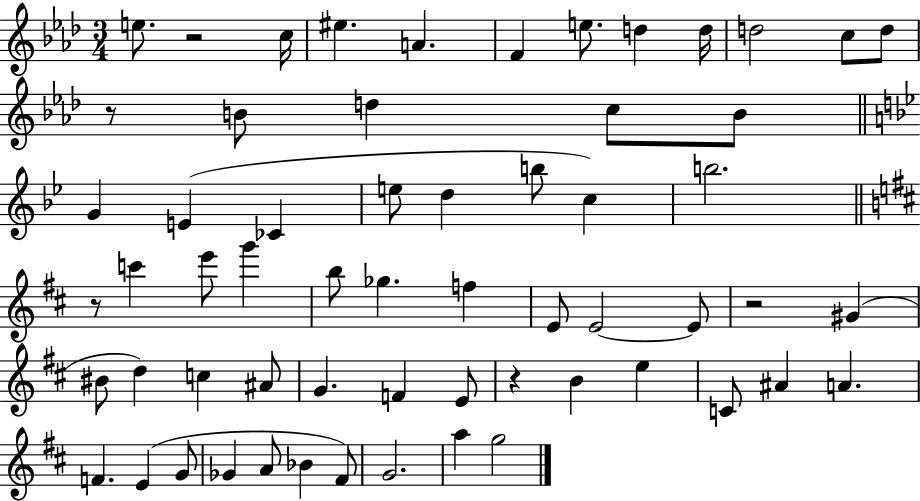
X:1
T:
M:3/4
L:1/8
K:Ab
=e3/2 z4 c/2 | ^e3 =A3 | F2 =e3/2 =d2 =d/2 | =d4 c =d |
z =B =d2 c =B ||
K:Gm
G2 (=E2 _C2 | =e d2 =b c2) | =b6 ||
K:D
z =c'2 e' g'2 | b _g3 =f2 | E E4- E | z4 (^G2 |
^B d2) =c2 ^A | G3 =F2 E | z2 B2 e2 | =C ^A2 =A3 |
=F3 (E2 G | _G2 A _B2 F) | G6 | a2 g4 |]